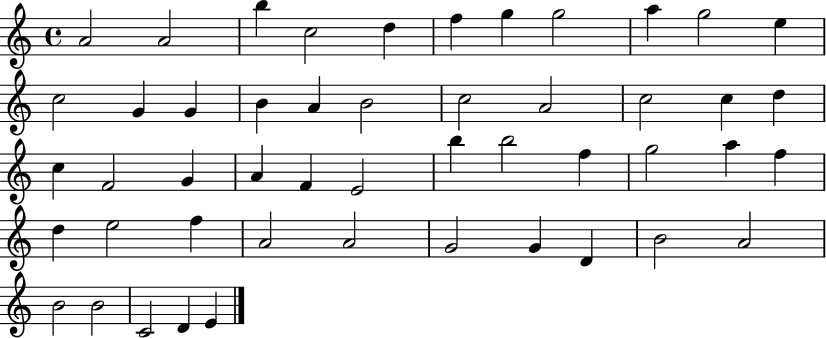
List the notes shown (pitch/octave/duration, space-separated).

A4/h A4/h B5/q C5/h D5/q F5/q G5/q G5/h A5/q G5/h E5/q C5/h G4/q G4/q B4/q A4/q B4/h C5/h A4/h C5/h C5/q D5/q C5/q F4/h G4/q A4/q F4/q E4/h B5/q B5/h F5/q G5/h A5/q F5/q D5/q E5/h F5/q A4/h A4/h G4/h G4/q D4/q B4/h A4/h B4/h B4/h C4/h D4/q E4/q